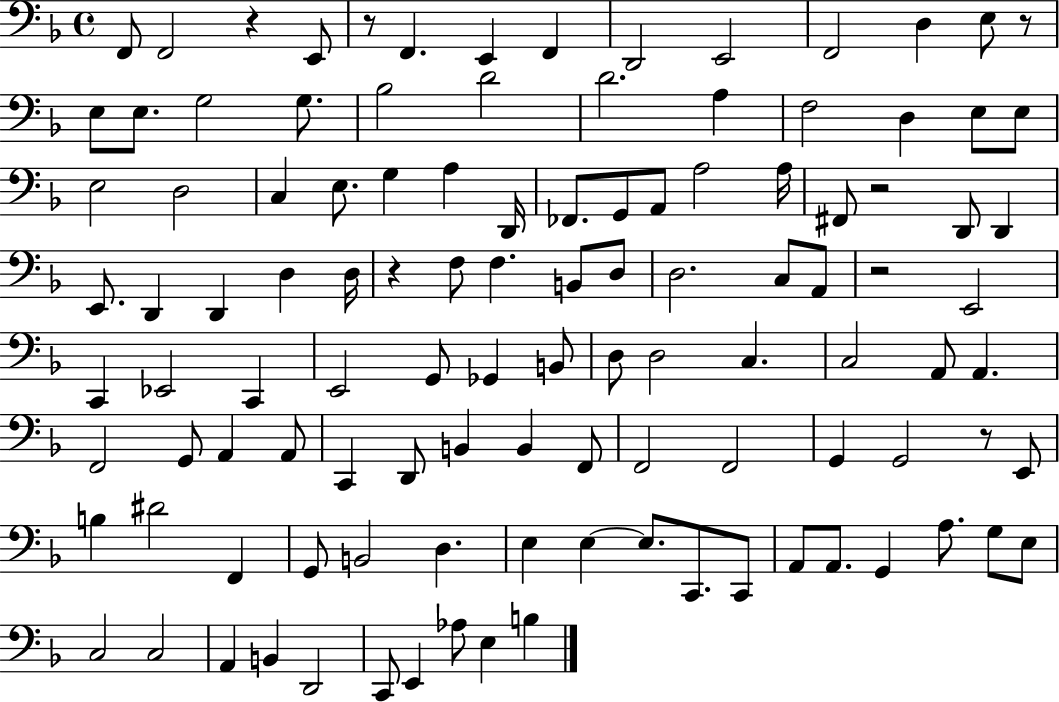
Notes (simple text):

F2/e F2/h R/q E2/e R/e F2/q. E2/q F2/q D2/h E2/h F2/h D3/q E3/e R/e E3/e E3/e. G3/h G3/e. Bb3/h D4/h D4/h. A3/q F3/h D3/q E3/e E3/e E3/h D3/h C3/q E3/e. G3/q A3/q D2/s Fb2/e. G2/e A2/e A3/h A3/s F#2/e R/h D2/e D2/q E2/e. D2/q D2/q D3/q D3/s R/q F3/e F3/q. B2/e D3/e D3/h. C3/e A2/e R/h E2/h C2/q Eb2/h C2/q E2/h G2/e Gb2/q B2/e D3/e D3/h C3/q. C3/h A2/e A2/q. F2/h G2/e A2/q A2/e C2/q D2/e B2/q B2/q F2/e F2/h F2/h G2/q G2/h R/e E2/e B3/q D#4/h F2/q G2/e B2/h D3/q. E3/q E3/q E3/e. C2/e. C2/e A2/e A2/e. G2/q A3/e. G3/e E3/e C3/h C3/h A2/q B2/q D2/h C2/e E2/q Ab3/e E3/q B3/q